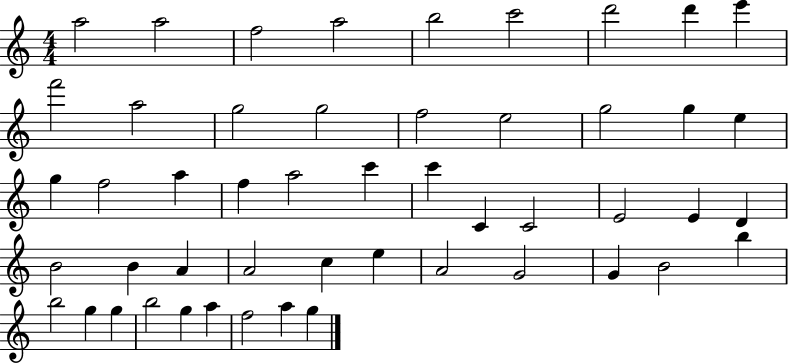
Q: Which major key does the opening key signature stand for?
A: C major